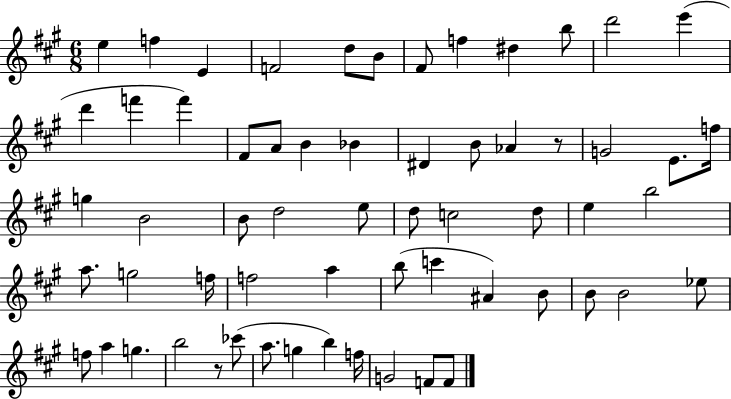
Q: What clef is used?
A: treble